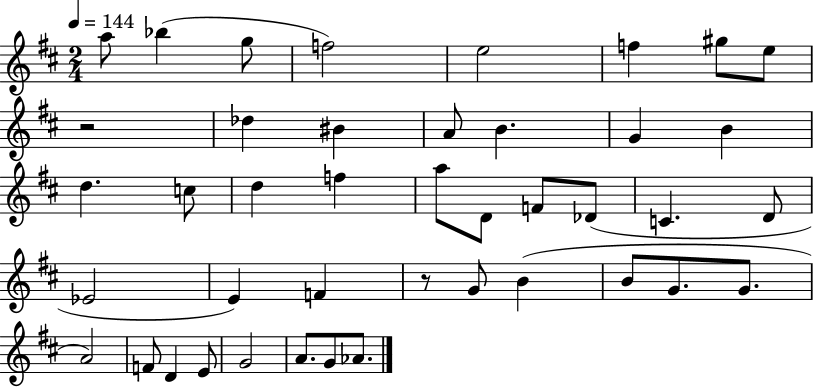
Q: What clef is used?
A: treble